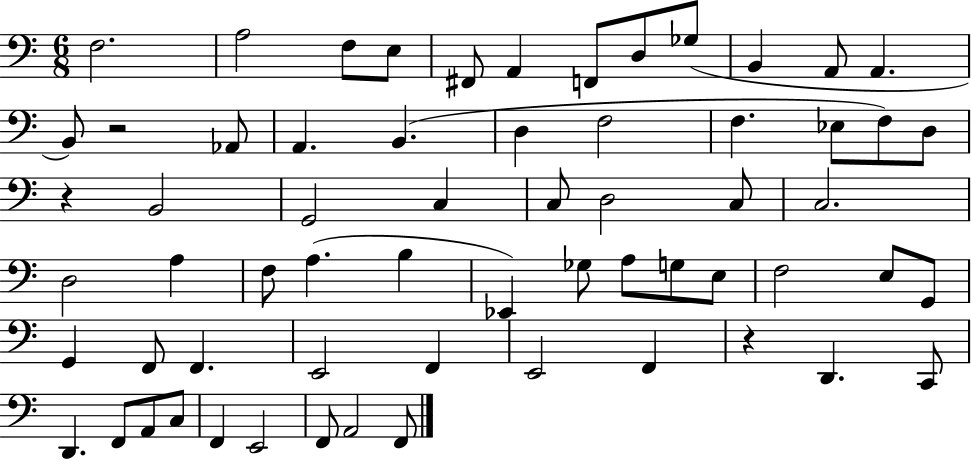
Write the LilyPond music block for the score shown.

{
  \clef bass
  \numericTimeSignature
  \time 6/8
  \key c \major
  f2. | a2 f8 e8 | fis,8 a,4 f,8 d8 ges8( | b,4 a,8 a,4. | \break b,8) r2 aes,8 | a,4. b,4.( | d4 f2 | f4. ees8 f8) d8 | \break r4 b,2 | g,2 c4 | c8 d2 c8 | c2. | \break d2 a4 | f8 a4.( b4 | ees,4) ges8 a8 g8 e8 | f2 e8 g,8 | \break g,4 f,8 f,4. | e,2 f,4 | e,2 f,4 | r4 d,4. c,8 | \break d,4. f,8 a,8 c8 | f,4 e,2 | f,8 a,2 f,8 | \bar "|."
}